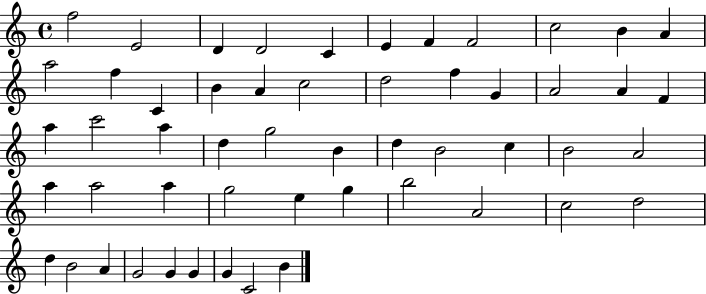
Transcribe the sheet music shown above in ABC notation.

X:1
T:
M:C
L:1/8
K:C
f4 E4 | D2 D4 C2 | E2 F2 F4 | c4 B2 A2 |
a4 f2 C2 | B2 A2 c4 | d4 f2 G2 | A4 A2 F2 |
a2 c'4 a2 | d2 g4 B2 | d2 B4 c2 | B4 A4 |
a2 a4 a2 | g4 e2 g2 | b4 A4 | c4 d4 |
d2 B4 A2 | G4 G2 G2 | G2 C4 B2 |]